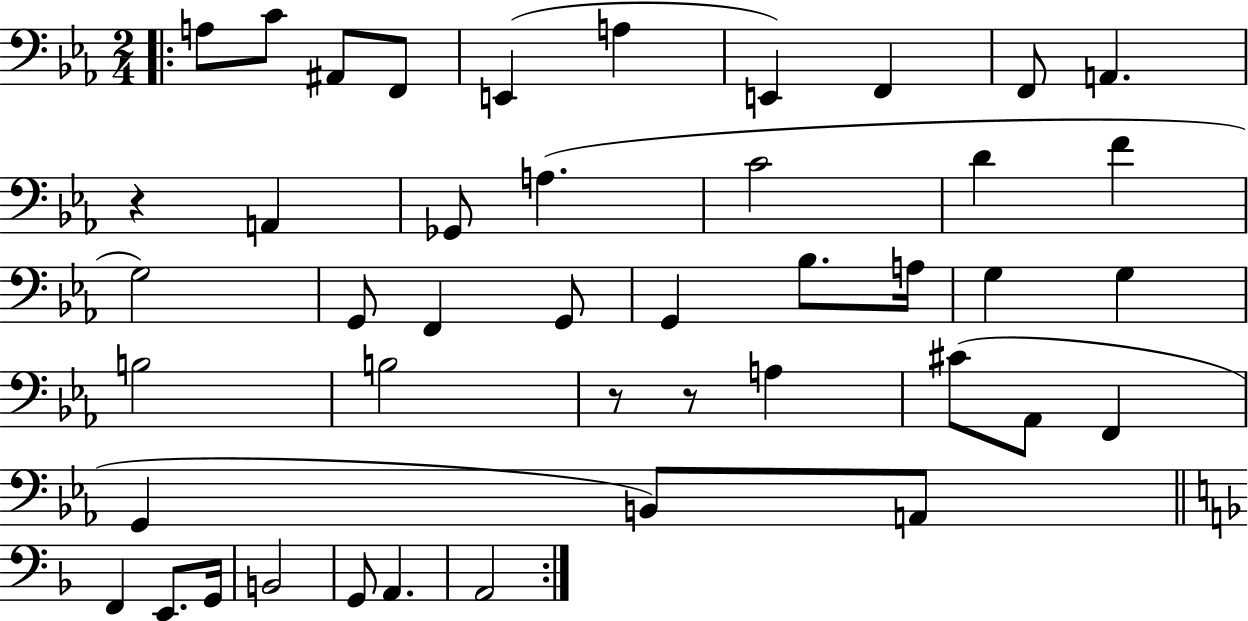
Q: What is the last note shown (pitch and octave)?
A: A2